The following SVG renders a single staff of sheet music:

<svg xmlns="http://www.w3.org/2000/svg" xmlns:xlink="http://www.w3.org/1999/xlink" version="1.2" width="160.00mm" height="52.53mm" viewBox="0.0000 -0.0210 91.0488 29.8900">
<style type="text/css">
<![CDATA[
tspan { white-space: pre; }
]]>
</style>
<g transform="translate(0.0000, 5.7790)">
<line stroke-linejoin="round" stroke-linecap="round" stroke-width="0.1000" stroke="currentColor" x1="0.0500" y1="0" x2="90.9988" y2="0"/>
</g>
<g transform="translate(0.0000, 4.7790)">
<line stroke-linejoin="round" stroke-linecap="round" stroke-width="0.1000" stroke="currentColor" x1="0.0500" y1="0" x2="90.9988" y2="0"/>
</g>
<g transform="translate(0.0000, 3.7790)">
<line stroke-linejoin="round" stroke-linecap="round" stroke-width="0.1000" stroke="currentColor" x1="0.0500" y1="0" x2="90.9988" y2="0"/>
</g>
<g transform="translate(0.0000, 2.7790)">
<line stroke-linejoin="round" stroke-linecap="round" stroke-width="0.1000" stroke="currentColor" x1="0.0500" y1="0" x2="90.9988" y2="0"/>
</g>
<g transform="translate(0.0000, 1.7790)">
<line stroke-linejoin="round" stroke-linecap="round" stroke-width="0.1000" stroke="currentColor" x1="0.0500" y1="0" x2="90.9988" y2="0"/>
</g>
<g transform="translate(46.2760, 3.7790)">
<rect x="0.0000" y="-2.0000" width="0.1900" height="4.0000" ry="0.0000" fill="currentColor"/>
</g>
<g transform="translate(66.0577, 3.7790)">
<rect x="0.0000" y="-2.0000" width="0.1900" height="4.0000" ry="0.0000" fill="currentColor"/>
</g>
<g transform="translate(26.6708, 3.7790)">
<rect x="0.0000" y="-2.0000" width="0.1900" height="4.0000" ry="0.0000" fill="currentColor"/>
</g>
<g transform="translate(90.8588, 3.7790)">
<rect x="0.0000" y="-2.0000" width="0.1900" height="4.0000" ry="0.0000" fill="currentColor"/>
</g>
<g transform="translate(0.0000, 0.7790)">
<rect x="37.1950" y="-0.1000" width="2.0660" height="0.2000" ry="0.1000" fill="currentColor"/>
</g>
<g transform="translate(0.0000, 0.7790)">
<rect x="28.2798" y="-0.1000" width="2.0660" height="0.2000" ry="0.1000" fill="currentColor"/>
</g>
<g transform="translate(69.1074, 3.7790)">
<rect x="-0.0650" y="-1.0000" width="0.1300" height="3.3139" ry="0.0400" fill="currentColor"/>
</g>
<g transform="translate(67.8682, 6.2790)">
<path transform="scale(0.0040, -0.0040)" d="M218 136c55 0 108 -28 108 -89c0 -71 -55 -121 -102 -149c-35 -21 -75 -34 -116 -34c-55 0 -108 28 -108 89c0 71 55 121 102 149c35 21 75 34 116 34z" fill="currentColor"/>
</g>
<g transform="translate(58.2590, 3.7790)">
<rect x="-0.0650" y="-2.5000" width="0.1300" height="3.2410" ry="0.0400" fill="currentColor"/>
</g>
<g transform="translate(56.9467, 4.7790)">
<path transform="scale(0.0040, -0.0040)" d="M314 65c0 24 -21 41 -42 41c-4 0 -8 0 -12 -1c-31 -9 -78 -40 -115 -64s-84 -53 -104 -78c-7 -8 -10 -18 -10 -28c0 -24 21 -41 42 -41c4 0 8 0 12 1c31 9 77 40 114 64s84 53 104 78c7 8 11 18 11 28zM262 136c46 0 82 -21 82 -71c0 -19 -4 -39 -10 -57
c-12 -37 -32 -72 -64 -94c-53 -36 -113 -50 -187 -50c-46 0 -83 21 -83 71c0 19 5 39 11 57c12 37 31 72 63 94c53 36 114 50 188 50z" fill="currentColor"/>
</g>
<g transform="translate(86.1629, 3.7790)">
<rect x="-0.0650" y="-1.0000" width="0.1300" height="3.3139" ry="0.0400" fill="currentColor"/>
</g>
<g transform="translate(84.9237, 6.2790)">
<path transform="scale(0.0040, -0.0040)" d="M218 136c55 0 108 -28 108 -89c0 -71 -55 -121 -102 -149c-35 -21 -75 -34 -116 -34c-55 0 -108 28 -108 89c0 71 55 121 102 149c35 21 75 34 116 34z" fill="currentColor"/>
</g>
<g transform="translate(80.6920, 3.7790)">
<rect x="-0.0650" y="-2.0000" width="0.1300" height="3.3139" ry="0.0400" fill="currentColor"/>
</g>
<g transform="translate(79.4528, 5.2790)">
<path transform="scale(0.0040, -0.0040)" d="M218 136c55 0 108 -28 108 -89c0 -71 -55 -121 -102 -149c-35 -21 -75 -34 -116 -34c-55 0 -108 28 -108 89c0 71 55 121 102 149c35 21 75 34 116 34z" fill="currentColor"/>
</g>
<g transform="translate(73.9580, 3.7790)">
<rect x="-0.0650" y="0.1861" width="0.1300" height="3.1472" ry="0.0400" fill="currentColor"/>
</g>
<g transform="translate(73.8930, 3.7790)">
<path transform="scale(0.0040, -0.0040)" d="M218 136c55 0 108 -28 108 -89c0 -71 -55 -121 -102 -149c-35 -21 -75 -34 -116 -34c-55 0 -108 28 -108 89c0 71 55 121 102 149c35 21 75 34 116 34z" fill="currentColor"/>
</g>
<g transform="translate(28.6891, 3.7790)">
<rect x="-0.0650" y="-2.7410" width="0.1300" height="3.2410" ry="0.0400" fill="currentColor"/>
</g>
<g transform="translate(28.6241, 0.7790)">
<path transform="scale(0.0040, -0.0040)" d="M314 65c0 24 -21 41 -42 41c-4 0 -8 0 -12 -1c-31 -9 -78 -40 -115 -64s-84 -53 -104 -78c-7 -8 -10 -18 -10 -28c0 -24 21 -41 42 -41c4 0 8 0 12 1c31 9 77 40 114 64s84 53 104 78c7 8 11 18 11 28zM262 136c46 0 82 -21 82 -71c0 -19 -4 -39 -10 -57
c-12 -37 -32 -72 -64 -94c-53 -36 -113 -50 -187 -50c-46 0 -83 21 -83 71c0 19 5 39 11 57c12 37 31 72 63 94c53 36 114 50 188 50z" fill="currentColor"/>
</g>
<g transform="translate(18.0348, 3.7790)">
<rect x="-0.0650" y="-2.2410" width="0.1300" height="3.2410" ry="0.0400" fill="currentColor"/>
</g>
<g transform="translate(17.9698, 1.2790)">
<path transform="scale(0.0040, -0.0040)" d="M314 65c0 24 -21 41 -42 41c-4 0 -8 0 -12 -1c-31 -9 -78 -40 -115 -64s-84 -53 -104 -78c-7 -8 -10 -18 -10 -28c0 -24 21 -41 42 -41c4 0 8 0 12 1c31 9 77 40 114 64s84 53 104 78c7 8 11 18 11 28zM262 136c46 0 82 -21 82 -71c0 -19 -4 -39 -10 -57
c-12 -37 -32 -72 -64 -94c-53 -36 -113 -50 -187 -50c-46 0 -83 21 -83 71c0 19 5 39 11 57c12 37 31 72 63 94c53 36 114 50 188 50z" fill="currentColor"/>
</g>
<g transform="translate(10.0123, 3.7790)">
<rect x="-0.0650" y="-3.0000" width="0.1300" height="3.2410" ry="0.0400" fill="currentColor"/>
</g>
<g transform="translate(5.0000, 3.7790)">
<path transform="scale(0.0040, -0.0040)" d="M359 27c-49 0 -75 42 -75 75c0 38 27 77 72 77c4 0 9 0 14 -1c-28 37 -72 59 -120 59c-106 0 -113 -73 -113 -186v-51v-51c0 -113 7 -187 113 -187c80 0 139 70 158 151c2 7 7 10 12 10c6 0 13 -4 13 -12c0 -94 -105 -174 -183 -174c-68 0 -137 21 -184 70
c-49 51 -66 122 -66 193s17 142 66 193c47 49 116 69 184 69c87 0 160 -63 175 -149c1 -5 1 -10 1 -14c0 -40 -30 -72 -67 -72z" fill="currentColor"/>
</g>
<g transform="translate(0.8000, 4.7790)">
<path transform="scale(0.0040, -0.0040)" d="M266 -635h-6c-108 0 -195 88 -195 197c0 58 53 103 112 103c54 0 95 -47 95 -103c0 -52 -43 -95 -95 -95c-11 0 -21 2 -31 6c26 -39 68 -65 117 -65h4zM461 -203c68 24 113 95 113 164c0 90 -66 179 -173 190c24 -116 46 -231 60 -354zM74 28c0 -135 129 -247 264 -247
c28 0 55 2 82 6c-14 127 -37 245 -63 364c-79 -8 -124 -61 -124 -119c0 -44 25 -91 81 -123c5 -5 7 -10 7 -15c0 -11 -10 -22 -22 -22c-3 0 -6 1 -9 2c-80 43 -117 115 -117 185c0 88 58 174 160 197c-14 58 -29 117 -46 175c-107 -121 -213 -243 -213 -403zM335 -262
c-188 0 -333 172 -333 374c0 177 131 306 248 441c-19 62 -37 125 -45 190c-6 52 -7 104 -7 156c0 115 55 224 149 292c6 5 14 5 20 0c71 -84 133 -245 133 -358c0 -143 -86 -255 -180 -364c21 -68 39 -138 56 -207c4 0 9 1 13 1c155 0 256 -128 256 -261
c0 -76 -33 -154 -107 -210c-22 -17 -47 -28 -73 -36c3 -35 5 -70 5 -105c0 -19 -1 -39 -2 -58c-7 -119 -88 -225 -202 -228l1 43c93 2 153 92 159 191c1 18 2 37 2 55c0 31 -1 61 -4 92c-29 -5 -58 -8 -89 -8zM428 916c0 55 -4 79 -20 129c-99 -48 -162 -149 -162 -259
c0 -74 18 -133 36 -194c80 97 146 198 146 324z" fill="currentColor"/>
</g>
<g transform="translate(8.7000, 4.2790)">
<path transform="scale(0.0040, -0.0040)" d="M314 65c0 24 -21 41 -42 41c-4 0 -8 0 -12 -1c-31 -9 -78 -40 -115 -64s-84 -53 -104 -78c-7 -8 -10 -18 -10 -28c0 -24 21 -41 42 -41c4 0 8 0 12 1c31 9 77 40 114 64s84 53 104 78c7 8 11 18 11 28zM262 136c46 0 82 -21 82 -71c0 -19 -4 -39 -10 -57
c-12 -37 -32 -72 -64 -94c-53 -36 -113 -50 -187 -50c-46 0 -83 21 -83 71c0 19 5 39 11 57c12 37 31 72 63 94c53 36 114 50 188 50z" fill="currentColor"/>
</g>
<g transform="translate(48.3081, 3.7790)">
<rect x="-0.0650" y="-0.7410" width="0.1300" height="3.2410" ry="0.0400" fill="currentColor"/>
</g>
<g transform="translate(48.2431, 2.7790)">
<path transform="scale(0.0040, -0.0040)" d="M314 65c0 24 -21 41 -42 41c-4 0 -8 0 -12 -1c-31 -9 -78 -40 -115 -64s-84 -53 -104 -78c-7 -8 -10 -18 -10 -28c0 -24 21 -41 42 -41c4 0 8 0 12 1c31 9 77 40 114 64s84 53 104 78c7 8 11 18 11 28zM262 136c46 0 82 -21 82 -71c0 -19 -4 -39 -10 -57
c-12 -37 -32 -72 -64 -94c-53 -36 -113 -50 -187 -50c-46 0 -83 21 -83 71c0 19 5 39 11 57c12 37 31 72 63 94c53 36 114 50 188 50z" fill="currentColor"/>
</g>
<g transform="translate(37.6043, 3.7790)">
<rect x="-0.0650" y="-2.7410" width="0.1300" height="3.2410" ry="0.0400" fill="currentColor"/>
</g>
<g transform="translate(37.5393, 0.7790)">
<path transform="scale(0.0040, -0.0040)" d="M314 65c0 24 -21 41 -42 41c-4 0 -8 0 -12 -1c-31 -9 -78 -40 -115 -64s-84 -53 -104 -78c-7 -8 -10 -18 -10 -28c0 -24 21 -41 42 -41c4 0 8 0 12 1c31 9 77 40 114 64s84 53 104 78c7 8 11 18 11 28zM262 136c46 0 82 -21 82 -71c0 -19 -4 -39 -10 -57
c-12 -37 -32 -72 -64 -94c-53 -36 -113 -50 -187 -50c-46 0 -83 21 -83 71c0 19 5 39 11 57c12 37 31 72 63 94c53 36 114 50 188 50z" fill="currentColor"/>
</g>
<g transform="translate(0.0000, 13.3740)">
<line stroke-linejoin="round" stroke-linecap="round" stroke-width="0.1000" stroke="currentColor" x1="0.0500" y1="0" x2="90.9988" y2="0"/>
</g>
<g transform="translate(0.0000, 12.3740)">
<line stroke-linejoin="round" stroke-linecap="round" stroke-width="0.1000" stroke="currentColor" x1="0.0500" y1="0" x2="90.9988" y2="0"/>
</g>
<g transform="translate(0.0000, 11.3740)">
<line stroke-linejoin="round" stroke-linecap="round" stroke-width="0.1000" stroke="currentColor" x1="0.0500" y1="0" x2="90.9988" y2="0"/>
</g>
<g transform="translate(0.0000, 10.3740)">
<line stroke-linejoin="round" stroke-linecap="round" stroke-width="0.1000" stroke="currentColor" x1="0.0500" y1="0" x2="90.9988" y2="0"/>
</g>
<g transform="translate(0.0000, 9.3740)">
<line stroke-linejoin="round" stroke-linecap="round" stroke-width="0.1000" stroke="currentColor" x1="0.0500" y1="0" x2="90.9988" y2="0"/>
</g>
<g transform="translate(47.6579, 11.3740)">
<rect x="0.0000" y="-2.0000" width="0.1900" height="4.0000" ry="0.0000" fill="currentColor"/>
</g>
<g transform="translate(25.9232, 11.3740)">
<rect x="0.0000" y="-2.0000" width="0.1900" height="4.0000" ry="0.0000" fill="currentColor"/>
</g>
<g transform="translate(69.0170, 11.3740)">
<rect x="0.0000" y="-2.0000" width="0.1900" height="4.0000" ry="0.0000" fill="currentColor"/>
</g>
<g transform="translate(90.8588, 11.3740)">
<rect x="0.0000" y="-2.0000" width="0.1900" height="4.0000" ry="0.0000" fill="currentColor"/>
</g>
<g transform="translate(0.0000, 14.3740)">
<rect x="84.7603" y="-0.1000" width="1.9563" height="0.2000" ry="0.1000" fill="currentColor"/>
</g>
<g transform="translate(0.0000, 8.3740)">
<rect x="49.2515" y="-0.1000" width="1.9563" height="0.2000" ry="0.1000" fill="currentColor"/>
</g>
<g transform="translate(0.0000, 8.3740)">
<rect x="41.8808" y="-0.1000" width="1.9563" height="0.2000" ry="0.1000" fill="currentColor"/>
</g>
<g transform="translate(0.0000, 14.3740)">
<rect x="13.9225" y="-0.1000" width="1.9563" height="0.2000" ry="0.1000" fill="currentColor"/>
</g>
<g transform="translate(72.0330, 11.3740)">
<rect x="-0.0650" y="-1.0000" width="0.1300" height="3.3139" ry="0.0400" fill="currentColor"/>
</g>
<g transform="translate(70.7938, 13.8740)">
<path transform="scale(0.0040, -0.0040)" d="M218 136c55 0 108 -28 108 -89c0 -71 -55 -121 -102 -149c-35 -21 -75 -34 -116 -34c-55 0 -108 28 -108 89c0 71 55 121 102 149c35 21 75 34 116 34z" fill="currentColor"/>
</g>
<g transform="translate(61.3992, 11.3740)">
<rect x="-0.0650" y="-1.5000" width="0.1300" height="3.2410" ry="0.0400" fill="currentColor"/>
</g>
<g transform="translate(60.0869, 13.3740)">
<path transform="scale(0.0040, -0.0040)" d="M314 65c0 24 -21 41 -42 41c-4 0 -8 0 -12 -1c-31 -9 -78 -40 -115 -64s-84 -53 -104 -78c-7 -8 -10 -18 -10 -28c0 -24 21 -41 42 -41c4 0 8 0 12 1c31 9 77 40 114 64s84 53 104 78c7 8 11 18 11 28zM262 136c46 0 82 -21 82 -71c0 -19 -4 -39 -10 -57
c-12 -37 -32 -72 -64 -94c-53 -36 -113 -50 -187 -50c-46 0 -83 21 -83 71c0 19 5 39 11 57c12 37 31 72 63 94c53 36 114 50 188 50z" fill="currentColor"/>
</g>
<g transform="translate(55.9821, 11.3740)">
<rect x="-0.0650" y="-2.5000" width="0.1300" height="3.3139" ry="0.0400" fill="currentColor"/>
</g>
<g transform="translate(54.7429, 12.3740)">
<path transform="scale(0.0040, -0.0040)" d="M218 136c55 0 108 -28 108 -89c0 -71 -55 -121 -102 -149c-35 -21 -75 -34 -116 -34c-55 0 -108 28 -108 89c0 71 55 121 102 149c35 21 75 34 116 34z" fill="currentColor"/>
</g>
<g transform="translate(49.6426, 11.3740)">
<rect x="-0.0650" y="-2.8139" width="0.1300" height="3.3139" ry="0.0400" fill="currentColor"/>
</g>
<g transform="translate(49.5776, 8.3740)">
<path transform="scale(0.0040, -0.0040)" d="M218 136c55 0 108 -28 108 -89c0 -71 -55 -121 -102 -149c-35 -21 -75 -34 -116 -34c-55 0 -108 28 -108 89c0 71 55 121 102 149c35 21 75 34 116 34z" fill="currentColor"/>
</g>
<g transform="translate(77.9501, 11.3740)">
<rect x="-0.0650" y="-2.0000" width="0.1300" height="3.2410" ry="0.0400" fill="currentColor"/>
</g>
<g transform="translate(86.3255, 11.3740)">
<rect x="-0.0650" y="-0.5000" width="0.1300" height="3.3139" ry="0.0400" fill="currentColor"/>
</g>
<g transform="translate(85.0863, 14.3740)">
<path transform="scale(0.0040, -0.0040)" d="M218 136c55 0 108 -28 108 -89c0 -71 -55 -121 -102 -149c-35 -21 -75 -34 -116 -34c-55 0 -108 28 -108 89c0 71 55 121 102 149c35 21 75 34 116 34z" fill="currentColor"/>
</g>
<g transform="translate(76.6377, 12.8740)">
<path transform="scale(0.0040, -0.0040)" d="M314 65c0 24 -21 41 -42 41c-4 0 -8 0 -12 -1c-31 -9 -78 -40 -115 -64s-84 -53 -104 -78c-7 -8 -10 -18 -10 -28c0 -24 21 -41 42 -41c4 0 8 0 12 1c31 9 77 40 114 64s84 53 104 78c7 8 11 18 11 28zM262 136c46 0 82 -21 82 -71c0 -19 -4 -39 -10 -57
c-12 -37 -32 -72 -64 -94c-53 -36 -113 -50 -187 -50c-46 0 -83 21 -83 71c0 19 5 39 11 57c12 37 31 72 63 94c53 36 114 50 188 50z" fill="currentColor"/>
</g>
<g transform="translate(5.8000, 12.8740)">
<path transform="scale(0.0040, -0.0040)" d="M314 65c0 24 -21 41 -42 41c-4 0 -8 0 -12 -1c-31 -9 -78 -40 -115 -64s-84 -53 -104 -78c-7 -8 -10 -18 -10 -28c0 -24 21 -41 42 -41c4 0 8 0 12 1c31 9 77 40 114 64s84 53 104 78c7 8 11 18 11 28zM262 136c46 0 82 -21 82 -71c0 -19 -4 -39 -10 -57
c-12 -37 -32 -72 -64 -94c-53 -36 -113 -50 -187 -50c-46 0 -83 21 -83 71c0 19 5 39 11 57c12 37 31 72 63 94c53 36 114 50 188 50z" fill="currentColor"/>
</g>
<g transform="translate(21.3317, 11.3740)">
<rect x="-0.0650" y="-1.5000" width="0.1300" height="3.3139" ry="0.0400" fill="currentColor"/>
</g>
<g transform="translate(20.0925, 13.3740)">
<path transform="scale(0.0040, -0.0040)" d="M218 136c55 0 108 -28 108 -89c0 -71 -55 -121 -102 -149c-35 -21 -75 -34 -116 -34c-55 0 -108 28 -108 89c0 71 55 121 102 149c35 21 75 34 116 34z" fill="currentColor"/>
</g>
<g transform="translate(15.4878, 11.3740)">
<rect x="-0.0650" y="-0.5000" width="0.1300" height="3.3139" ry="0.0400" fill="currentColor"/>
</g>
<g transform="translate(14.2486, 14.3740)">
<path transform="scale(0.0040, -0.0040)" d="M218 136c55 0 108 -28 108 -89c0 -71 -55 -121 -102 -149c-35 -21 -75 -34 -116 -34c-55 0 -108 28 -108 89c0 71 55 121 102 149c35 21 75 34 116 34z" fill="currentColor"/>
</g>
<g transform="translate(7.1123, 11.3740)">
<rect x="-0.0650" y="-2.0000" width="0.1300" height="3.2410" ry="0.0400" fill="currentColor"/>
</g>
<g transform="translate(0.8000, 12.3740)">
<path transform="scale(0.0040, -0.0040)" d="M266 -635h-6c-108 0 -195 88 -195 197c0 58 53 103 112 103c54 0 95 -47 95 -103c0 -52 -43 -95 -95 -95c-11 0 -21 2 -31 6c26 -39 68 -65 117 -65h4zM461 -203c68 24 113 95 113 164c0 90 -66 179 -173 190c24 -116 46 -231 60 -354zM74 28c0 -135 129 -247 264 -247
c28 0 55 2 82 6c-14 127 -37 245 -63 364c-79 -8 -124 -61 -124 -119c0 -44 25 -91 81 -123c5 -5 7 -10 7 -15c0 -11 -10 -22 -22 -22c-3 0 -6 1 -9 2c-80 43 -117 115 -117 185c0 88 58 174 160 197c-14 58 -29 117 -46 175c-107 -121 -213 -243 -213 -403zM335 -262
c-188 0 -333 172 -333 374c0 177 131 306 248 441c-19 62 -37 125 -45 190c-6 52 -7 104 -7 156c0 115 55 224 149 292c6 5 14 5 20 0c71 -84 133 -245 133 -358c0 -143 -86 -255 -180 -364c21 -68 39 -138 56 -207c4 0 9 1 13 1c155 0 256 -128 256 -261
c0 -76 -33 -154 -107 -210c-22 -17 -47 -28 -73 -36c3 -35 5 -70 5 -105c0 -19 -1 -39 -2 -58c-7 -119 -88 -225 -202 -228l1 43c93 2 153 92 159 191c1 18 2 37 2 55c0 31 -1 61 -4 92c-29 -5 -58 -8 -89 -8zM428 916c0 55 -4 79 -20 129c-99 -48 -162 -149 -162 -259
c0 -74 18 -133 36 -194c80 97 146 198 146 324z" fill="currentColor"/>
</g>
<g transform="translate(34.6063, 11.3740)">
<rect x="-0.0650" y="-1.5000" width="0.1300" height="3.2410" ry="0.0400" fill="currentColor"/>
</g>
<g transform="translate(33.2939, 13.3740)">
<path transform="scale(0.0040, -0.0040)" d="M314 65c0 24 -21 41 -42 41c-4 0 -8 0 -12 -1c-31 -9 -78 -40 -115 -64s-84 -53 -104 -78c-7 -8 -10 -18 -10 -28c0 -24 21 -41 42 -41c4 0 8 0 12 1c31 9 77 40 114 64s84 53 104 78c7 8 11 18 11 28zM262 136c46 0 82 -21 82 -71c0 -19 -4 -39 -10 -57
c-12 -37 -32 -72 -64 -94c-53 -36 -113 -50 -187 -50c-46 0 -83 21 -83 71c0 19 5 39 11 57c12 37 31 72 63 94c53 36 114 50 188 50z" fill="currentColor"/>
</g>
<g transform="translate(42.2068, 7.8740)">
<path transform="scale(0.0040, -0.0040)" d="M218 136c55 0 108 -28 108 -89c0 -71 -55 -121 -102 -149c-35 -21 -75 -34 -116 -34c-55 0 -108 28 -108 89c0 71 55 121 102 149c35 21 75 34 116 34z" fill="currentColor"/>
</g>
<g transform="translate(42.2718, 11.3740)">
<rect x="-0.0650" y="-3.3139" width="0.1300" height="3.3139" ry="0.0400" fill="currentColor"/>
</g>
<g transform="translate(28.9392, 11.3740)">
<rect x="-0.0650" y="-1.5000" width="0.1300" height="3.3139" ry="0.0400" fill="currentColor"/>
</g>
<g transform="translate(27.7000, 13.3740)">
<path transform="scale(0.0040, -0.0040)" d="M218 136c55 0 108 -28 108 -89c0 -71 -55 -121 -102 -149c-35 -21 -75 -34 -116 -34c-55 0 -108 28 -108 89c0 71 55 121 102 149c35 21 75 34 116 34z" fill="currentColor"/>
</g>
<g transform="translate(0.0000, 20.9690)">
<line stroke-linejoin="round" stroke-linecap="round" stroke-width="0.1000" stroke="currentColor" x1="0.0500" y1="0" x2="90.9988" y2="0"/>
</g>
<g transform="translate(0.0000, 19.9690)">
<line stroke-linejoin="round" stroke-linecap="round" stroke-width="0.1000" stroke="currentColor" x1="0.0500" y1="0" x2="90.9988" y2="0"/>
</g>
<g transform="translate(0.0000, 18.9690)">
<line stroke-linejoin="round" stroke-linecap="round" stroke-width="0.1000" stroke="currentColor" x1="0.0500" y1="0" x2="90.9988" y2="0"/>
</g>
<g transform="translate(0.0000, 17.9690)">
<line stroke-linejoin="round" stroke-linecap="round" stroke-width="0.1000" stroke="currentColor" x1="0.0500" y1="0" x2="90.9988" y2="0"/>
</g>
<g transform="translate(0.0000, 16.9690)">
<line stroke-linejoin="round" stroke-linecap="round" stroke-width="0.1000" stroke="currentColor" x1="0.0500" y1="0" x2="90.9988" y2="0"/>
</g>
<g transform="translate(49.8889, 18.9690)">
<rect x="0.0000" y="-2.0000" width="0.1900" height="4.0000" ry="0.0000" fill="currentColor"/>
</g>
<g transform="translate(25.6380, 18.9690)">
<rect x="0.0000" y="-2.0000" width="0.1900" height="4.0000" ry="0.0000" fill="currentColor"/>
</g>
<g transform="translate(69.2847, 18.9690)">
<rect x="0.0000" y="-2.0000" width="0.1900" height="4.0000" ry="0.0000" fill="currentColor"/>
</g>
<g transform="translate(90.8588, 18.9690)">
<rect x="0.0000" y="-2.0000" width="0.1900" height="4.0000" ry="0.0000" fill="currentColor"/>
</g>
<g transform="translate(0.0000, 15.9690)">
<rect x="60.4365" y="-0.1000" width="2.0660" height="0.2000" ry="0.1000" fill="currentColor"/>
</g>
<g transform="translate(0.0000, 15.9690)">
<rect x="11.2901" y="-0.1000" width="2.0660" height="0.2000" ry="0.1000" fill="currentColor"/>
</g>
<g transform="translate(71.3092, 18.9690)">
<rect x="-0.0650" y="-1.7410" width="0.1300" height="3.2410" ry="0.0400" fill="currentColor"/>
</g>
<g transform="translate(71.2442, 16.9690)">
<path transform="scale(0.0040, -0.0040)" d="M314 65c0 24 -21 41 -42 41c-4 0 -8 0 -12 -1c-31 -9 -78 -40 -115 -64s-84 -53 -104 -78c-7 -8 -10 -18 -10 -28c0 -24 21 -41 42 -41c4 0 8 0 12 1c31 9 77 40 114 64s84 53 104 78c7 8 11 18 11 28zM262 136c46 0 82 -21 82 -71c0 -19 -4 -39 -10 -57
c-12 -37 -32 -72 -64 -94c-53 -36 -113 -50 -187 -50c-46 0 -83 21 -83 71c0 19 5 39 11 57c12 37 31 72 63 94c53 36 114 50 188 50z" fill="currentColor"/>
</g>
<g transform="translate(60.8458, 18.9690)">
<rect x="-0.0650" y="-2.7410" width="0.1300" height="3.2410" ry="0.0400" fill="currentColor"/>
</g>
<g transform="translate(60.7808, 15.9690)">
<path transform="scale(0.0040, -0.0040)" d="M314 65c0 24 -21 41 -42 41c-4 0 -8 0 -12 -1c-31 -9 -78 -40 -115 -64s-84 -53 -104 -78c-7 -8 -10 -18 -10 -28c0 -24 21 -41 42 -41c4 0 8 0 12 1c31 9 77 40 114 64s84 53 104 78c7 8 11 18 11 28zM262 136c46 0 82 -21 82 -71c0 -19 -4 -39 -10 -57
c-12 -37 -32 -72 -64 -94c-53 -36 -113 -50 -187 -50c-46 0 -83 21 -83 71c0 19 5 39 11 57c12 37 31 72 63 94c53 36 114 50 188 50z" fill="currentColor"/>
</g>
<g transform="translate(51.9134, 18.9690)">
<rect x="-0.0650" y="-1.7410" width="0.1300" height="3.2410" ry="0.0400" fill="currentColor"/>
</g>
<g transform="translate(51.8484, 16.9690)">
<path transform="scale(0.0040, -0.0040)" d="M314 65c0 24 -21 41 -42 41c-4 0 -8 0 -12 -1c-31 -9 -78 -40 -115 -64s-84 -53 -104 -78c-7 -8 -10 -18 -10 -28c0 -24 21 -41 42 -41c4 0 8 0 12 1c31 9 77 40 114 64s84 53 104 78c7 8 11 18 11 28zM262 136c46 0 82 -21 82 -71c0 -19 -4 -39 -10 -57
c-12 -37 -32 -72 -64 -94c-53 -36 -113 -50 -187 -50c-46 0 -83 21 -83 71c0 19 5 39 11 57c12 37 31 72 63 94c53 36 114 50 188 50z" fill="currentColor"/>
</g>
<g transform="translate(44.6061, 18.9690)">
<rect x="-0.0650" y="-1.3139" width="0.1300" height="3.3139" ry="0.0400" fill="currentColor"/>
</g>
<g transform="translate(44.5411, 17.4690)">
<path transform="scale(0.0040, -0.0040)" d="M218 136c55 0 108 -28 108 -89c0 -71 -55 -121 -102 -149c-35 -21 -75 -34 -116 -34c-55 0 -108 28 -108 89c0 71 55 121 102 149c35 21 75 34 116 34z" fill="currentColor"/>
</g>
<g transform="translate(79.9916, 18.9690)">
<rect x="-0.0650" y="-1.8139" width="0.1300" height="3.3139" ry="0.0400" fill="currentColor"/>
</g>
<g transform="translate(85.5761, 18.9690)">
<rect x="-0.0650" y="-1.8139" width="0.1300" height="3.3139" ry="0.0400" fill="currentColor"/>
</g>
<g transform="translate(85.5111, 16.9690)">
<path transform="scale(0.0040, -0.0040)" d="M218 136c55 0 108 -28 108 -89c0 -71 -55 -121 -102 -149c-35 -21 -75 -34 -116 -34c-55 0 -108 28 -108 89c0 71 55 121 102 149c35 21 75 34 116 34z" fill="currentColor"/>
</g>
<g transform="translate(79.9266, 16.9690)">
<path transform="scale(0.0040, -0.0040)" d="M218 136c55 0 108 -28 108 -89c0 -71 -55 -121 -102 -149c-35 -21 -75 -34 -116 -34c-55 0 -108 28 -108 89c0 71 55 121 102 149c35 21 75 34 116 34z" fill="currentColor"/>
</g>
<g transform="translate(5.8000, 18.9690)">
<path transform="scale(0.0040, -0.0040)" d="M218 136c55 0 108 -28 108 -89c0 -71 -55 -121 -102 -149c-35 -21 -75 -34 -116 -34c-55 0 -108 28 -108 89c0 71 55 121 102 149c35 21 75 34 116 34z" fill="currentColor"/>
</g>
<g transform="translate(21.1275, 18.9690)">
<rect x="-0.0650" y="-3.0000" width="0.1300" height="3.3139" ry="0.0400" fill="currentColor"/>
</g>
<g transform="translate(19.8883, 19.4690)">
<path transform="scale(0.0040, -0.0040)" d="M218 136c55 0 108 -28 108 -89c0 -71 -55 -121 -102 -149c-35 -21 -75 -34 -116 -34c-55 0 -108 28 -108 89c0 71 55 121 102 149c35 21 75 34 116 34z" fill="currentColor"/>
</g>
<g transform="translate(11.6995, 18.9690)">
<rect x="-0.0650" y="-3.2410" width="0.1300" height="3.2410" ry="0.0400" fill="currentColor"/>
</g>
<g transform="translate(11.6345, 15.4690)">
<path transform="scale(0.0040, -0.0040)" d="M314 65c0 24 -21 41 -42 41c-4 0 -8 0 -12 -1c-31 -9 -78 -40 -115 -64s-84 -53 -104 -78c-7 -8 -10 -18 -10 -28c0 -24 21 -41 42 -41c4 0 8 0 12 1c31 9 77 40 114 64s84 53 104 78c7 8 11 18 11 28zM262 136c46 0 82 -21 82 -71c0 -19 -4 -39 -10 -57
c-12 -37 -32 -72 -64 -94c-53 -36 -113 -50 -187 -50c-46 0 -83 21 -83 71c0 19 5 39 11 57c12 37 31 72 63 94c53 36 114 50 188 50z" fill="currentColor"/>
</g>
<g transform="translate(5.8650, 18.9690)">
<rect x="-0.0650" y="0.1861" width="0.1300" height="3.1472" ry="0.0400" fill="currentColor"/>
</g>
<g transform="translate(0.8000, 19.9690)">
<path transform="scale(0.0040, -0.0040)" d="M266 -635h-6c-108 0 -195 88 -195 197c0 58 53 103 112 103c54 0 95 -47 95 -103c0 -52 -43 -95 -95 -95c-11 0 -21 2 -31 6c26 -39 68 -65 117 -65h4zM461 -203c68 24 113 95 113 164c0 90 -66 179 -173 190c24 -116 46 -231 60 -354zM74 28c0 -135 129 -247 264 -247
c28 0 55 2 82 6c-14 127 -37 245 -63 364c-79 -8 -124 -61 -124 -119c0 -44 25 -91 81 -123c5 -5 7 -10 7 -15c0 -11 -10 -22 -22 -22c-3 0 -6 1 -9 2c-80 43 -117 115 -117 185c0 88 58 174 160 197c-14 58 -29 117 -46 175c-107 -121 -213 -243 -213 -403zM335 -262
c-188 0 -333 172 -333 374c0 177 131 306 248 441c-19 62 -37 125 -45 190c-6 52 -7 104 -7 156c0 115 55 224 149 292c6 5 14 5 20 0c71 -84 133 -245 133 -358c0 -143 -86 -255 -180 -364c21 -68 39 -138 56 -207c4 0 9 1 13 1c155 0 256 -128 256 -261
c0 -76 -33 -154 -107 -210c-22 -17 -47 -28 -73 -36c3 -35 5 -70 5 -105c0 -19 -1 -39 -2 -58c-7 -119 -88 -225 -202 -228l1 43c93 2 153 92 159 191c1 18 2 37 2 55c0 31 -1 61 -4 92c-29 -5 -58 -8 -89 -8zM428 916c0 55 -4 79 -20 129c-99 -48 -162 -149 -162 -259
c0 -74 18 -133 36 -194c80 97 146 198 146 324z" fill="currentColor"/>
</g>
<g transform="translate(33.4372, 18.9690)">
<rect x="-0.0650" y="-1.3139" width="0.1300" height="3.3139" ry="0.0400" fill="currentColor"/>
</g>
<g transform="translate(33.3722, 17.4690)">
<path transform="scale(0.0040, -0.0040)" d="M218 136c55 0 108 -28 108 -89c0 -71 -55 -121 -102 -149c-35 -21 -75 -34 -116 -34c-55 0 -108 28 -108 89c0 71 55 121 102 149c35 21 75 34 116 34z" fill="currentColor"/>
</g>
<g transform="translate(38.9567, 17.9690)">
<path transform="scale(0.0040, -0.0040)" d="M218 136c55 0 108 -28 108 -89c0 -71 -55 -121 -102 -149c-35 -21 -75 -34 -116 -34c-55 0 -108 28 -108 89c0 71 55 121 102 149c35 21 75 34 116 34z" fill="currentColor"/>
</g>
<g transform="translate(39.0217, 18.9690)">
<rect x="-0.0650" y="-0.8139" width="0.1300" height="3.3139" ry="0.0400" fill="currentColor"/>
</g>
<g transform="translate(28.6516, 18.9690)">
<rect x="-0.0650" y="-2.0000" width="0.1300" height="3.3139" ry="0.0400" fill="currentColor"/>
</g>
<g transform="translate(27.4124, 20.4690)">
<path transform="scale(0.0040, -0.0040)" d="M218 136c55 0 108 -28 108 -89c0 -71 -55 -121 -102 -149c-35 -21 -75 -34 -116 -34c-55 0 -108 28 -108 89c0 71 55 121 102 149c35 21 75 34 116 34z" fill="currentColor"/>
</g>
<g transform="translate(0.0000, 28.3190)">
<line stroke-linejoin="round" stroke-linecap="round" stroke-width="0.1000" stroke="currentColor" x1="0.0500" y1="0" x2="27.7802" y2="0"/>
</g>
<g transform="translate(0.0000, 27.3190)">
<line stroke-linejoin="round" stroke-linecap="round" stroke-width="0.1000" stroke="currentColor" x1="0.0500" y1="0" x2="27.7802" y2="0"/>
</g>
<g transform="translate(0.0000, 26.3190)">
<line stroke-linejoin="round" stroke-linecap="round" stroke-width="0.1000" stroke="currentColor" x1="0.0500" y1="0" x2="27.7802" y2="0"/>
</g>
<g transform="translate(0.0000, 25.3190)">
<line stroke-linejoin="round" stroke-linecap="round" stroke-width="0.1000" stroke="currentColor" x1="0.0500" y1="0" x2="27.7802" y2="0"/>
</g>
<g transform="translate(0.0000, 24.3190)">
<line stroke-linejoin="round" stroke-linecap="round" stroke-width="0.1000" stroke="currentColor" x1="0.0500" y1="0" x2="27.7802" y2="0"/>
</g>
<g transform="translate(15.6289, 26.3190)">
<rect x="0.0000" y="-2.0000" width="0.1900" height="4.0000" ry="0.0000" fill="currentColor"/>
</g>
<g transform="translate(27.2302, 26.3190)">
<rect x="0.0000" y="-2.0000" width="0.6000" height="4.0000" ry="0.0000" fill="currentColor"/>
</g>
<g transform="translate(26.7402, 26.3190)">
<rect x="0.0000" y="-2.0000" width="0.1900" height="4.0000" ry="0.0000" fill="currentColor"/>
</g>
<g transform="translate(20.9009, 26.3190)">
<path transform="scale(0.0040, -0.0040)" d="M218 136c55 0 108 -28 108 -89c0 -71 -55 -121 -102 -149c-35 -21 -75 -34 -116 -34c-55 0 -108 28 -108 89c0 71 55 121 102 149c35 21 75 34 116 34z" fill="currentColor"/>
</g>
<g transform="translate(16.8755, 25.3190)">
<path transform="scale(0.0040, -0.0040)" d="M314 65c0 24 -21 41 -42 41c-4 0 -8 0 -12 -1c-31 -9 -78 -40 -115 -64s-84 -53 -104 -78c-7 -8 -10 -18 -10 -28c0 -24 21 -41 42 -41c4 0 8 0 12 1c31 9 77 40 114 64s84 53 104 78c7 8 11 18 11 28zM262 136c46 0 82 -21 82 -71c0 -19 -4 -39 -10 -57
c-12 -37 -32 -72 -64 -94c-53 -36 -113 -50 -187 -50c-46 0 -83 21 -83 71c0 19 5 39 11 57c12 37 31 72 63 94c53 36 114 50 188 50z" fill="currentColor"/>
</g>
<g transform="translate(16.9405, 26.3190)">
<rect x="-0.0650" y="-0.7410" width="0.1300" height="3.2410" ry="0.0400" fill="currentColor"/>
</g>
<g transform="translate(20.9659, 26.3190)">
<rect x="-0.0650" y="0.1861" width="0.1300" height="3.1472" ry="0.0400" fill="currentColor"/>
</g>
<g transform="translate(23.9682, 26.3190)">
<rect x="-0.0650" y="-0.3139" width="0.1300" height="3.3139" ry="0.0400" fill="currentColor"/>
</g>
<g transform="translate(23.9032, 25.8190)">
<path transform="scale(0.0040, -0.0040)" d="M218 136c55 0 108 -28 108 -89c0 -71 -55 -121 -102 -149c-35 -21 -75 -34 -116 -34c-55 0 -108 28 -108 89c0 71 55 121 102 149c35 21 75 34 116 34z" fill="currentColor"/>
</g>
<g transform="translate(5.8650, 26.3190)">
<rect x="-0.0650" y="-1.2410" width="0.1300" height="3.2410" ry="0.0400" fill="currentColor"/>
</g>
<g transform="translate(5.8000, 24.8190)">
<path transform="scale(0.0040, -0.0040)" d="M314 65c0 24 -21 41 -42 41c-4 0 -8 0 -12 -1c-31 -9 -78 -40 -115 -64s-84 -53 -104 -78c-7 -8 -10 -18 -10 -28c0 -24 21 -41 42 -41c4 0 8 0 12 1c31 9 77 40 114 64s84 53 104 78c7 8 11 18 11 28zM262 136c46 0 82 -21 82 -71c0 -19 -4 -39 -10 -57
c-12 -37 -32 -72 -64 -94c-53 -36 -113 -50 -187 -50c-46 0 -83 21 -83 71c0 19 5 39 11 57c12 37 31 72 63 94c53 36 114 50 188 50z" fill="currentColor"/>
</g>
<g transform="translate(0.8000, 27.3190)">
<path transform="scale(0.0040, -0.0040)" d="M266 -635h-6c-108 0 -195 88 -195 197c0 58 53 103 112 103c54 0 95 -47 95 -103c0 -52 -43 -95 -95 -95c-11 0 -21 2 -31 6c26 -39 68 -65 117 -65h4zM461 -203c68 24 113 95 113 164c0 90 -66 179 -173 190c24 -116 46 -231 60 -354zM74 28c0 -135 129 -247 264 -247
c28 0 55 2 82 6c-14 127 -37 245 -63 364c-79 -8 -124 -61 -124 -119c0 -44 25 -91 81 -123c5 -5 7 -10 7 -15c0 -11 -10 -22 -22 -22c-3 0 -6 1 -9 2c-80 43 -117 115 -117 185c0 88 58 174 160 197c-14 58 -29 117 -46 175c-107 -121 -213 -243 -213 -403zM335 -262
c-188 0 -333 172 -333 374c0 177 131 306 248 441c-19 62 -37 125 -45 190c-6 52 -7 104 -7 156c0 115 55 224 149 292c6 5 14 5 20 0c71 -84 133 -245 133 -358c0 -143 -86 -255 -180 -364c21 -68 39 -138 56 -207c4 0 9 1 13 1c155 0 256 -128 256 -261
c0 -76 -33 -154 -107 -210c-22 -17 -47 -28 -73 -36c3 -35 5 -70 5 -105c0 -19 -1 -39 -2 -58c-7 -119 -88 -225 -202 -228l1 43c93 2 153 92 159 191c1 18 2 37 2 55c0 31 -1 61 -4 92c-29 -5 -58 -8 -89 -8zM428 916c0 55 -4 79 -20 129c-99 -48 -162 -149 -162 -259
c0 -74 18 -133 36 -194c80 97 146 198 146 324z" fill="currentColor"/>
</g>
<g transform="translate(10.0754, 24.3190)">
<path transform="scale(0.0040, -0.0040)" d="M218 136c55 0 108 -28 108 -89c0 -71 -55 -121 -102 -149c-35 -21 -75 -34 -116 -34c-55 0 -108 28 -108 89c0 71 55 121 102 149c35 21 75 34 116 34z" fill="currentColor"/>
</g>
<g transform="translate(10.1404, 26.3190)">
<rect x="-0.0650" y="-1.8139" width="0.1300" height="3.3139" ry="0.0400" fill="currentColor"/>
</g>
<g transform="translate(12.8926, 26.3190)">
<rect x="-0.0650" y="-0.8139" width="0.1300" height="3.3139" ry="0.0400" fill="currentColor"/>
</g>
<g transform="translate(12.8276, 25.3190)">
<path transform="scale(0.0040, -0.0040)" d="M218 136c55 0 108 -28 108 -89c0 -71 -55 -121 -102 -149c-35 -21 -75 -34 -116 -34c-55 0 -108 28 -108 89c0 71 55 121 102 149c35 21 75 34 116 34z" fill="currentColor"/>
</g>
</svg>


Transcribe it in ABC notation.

X:1
T:
M:C
L:1/8
K:C
A4 g4 | a4 a4 | d4 G4 | D2 B2 F2 D2 |
F4 C2 E2 | E2 E4 b2 | a2 G2 E4 | D2 F4 C2 |
B2 b4 A2 | F2 e2 d2 e2 | f4 a4 | f4 f2 f2 |
e4 f2 d2 | d4 B2 c2 |]